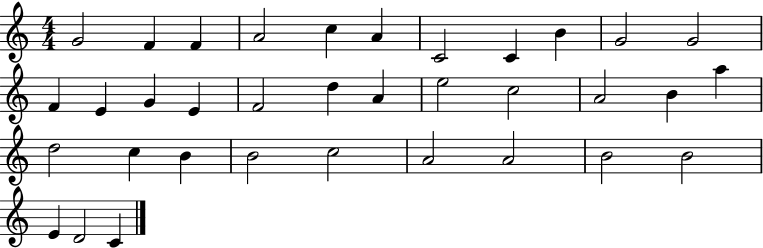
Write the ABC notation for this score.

X:1
T:
M:4/4
L:1/8
K:C
G4 F2 F2 | A4 c2 A2 | C4 C2 B2 | G4 G4 |
F2 E2 G2 E2 | F4 d2 A2 | e4 c4 | A4 B2 a2 |
d4 c2 B2 | B4 c4 | A4 A4 | B4 B4 |
E2 D4 C2 |]